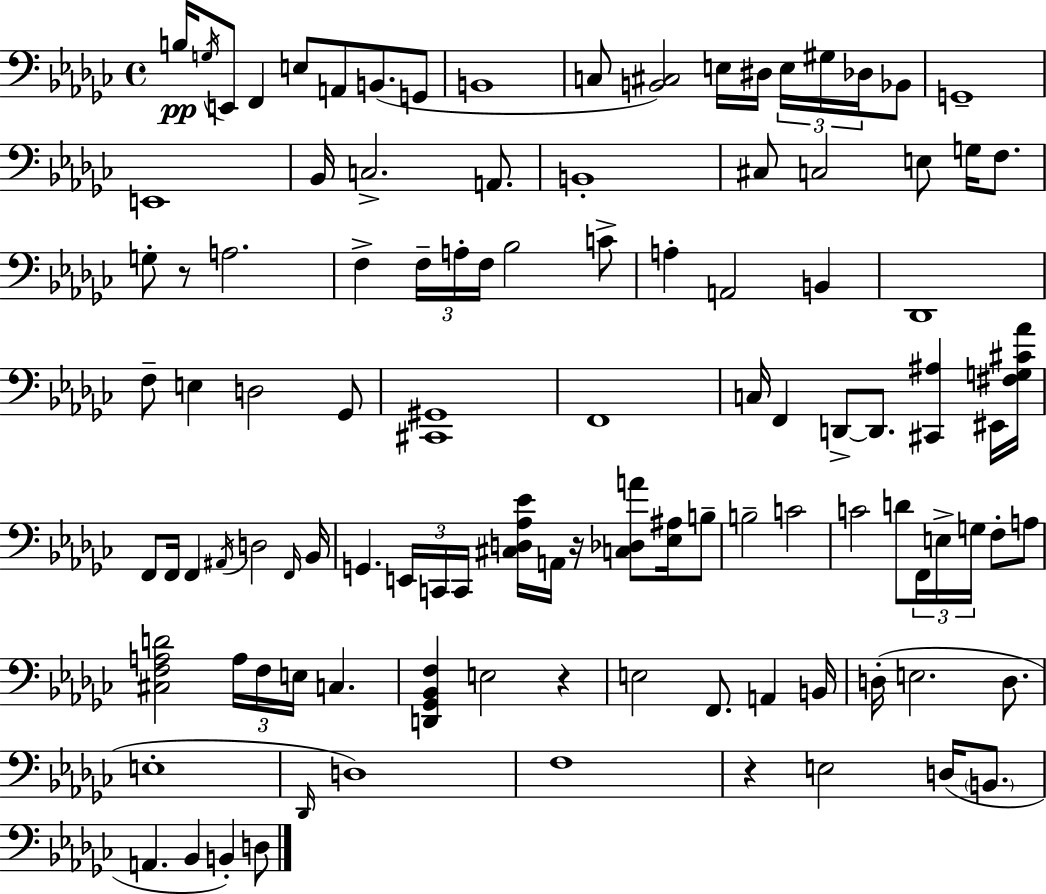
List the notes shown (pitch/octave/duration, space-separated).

B3/s {G3/s} E2/e F2/q E3/e A2/e B2/e. G2/e B2/w C3/e [B2,C#3]/h E3/s D#3/s 3(E3/s G#3/s Db3/s) Bb2/e G2/w E2/w Bb2/s C3/h. A2/e. B2/w C#3/e C3/h E3/e G3/s F3/e. G3/e R/e A3/h. F3/q 3(F3/s A3/s F3/s) Bb3/h C4/e A3/q A2/h B2/q Db2/w F3/e E3/q D3/h Gb2/e [C#2,G#2]/w F2/w C3/s F2/q D2/e D2/e. [C#2,A#3]/q E#2/s [F#3,G3,C#4,Ab4]/s F2/e F2/s F2/q {A#2/s} D3/h {F2/s} Bb2/s G2/q. 3(E2/s C2/s C2/s) [C#3,D3,Ab3,Eb4]/s A2/s R/s [C3,Db3,A4]/e [Eb3,A#3]/s B3/e B3/h C4/h C4/h D4/e 3(F2/s E3/s G3/s) F3/e A3/e [C#3,F3,A3,D4]/h 3(A3/s F3/s E3/s) C3/q. [D2,Gb2,Bb2,F3]/q E3/h R/q E3/h F2/e. A2/q B2/s D3/s E3/h. D3/e. E3/w {Db2/s} D3/w F3/w R/q E3/h D3/s B2/e. A2/q. Bb2/q B2/q D3/e